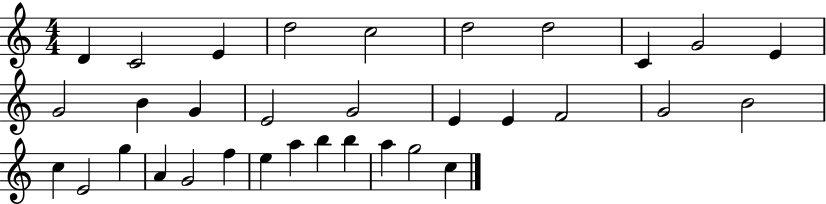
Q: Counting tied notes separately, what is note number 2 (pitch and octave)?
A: C4